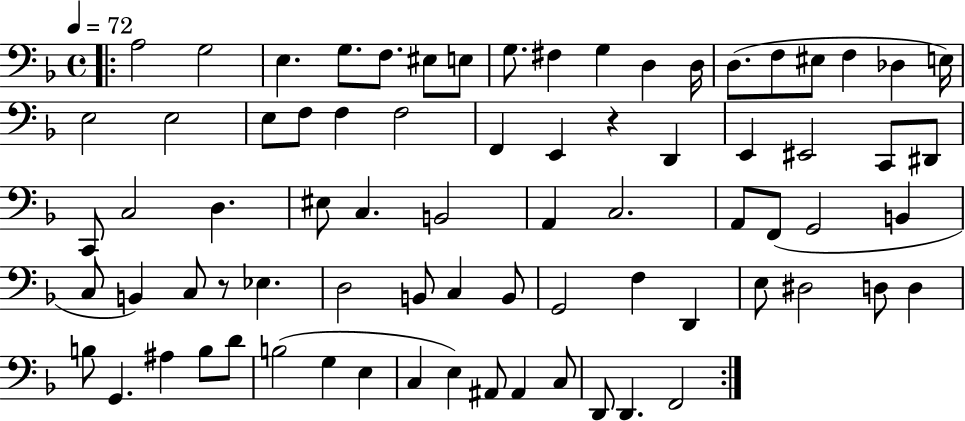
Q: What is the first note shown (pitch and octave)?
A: A3